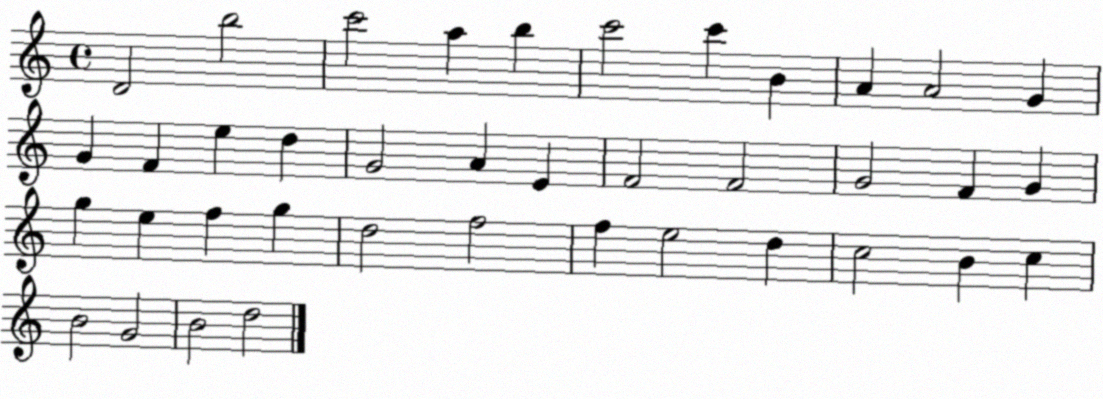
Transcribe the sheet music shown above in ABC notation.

X:1
T:
M:C
L:1/8
K:C
D4 b4 | c'4 a2 b2 | c'4 c'2 B2 | A2 A4 G2 |
G2 F2 e2 d2 | G4 A2 E2 | F4 F4 | G4 F2 G2 |
g2 e2 f2 g2 | d4 f4 | f2 e4 d2 | c4 B2 c2 |
B4 G4 | B4 d4 |]